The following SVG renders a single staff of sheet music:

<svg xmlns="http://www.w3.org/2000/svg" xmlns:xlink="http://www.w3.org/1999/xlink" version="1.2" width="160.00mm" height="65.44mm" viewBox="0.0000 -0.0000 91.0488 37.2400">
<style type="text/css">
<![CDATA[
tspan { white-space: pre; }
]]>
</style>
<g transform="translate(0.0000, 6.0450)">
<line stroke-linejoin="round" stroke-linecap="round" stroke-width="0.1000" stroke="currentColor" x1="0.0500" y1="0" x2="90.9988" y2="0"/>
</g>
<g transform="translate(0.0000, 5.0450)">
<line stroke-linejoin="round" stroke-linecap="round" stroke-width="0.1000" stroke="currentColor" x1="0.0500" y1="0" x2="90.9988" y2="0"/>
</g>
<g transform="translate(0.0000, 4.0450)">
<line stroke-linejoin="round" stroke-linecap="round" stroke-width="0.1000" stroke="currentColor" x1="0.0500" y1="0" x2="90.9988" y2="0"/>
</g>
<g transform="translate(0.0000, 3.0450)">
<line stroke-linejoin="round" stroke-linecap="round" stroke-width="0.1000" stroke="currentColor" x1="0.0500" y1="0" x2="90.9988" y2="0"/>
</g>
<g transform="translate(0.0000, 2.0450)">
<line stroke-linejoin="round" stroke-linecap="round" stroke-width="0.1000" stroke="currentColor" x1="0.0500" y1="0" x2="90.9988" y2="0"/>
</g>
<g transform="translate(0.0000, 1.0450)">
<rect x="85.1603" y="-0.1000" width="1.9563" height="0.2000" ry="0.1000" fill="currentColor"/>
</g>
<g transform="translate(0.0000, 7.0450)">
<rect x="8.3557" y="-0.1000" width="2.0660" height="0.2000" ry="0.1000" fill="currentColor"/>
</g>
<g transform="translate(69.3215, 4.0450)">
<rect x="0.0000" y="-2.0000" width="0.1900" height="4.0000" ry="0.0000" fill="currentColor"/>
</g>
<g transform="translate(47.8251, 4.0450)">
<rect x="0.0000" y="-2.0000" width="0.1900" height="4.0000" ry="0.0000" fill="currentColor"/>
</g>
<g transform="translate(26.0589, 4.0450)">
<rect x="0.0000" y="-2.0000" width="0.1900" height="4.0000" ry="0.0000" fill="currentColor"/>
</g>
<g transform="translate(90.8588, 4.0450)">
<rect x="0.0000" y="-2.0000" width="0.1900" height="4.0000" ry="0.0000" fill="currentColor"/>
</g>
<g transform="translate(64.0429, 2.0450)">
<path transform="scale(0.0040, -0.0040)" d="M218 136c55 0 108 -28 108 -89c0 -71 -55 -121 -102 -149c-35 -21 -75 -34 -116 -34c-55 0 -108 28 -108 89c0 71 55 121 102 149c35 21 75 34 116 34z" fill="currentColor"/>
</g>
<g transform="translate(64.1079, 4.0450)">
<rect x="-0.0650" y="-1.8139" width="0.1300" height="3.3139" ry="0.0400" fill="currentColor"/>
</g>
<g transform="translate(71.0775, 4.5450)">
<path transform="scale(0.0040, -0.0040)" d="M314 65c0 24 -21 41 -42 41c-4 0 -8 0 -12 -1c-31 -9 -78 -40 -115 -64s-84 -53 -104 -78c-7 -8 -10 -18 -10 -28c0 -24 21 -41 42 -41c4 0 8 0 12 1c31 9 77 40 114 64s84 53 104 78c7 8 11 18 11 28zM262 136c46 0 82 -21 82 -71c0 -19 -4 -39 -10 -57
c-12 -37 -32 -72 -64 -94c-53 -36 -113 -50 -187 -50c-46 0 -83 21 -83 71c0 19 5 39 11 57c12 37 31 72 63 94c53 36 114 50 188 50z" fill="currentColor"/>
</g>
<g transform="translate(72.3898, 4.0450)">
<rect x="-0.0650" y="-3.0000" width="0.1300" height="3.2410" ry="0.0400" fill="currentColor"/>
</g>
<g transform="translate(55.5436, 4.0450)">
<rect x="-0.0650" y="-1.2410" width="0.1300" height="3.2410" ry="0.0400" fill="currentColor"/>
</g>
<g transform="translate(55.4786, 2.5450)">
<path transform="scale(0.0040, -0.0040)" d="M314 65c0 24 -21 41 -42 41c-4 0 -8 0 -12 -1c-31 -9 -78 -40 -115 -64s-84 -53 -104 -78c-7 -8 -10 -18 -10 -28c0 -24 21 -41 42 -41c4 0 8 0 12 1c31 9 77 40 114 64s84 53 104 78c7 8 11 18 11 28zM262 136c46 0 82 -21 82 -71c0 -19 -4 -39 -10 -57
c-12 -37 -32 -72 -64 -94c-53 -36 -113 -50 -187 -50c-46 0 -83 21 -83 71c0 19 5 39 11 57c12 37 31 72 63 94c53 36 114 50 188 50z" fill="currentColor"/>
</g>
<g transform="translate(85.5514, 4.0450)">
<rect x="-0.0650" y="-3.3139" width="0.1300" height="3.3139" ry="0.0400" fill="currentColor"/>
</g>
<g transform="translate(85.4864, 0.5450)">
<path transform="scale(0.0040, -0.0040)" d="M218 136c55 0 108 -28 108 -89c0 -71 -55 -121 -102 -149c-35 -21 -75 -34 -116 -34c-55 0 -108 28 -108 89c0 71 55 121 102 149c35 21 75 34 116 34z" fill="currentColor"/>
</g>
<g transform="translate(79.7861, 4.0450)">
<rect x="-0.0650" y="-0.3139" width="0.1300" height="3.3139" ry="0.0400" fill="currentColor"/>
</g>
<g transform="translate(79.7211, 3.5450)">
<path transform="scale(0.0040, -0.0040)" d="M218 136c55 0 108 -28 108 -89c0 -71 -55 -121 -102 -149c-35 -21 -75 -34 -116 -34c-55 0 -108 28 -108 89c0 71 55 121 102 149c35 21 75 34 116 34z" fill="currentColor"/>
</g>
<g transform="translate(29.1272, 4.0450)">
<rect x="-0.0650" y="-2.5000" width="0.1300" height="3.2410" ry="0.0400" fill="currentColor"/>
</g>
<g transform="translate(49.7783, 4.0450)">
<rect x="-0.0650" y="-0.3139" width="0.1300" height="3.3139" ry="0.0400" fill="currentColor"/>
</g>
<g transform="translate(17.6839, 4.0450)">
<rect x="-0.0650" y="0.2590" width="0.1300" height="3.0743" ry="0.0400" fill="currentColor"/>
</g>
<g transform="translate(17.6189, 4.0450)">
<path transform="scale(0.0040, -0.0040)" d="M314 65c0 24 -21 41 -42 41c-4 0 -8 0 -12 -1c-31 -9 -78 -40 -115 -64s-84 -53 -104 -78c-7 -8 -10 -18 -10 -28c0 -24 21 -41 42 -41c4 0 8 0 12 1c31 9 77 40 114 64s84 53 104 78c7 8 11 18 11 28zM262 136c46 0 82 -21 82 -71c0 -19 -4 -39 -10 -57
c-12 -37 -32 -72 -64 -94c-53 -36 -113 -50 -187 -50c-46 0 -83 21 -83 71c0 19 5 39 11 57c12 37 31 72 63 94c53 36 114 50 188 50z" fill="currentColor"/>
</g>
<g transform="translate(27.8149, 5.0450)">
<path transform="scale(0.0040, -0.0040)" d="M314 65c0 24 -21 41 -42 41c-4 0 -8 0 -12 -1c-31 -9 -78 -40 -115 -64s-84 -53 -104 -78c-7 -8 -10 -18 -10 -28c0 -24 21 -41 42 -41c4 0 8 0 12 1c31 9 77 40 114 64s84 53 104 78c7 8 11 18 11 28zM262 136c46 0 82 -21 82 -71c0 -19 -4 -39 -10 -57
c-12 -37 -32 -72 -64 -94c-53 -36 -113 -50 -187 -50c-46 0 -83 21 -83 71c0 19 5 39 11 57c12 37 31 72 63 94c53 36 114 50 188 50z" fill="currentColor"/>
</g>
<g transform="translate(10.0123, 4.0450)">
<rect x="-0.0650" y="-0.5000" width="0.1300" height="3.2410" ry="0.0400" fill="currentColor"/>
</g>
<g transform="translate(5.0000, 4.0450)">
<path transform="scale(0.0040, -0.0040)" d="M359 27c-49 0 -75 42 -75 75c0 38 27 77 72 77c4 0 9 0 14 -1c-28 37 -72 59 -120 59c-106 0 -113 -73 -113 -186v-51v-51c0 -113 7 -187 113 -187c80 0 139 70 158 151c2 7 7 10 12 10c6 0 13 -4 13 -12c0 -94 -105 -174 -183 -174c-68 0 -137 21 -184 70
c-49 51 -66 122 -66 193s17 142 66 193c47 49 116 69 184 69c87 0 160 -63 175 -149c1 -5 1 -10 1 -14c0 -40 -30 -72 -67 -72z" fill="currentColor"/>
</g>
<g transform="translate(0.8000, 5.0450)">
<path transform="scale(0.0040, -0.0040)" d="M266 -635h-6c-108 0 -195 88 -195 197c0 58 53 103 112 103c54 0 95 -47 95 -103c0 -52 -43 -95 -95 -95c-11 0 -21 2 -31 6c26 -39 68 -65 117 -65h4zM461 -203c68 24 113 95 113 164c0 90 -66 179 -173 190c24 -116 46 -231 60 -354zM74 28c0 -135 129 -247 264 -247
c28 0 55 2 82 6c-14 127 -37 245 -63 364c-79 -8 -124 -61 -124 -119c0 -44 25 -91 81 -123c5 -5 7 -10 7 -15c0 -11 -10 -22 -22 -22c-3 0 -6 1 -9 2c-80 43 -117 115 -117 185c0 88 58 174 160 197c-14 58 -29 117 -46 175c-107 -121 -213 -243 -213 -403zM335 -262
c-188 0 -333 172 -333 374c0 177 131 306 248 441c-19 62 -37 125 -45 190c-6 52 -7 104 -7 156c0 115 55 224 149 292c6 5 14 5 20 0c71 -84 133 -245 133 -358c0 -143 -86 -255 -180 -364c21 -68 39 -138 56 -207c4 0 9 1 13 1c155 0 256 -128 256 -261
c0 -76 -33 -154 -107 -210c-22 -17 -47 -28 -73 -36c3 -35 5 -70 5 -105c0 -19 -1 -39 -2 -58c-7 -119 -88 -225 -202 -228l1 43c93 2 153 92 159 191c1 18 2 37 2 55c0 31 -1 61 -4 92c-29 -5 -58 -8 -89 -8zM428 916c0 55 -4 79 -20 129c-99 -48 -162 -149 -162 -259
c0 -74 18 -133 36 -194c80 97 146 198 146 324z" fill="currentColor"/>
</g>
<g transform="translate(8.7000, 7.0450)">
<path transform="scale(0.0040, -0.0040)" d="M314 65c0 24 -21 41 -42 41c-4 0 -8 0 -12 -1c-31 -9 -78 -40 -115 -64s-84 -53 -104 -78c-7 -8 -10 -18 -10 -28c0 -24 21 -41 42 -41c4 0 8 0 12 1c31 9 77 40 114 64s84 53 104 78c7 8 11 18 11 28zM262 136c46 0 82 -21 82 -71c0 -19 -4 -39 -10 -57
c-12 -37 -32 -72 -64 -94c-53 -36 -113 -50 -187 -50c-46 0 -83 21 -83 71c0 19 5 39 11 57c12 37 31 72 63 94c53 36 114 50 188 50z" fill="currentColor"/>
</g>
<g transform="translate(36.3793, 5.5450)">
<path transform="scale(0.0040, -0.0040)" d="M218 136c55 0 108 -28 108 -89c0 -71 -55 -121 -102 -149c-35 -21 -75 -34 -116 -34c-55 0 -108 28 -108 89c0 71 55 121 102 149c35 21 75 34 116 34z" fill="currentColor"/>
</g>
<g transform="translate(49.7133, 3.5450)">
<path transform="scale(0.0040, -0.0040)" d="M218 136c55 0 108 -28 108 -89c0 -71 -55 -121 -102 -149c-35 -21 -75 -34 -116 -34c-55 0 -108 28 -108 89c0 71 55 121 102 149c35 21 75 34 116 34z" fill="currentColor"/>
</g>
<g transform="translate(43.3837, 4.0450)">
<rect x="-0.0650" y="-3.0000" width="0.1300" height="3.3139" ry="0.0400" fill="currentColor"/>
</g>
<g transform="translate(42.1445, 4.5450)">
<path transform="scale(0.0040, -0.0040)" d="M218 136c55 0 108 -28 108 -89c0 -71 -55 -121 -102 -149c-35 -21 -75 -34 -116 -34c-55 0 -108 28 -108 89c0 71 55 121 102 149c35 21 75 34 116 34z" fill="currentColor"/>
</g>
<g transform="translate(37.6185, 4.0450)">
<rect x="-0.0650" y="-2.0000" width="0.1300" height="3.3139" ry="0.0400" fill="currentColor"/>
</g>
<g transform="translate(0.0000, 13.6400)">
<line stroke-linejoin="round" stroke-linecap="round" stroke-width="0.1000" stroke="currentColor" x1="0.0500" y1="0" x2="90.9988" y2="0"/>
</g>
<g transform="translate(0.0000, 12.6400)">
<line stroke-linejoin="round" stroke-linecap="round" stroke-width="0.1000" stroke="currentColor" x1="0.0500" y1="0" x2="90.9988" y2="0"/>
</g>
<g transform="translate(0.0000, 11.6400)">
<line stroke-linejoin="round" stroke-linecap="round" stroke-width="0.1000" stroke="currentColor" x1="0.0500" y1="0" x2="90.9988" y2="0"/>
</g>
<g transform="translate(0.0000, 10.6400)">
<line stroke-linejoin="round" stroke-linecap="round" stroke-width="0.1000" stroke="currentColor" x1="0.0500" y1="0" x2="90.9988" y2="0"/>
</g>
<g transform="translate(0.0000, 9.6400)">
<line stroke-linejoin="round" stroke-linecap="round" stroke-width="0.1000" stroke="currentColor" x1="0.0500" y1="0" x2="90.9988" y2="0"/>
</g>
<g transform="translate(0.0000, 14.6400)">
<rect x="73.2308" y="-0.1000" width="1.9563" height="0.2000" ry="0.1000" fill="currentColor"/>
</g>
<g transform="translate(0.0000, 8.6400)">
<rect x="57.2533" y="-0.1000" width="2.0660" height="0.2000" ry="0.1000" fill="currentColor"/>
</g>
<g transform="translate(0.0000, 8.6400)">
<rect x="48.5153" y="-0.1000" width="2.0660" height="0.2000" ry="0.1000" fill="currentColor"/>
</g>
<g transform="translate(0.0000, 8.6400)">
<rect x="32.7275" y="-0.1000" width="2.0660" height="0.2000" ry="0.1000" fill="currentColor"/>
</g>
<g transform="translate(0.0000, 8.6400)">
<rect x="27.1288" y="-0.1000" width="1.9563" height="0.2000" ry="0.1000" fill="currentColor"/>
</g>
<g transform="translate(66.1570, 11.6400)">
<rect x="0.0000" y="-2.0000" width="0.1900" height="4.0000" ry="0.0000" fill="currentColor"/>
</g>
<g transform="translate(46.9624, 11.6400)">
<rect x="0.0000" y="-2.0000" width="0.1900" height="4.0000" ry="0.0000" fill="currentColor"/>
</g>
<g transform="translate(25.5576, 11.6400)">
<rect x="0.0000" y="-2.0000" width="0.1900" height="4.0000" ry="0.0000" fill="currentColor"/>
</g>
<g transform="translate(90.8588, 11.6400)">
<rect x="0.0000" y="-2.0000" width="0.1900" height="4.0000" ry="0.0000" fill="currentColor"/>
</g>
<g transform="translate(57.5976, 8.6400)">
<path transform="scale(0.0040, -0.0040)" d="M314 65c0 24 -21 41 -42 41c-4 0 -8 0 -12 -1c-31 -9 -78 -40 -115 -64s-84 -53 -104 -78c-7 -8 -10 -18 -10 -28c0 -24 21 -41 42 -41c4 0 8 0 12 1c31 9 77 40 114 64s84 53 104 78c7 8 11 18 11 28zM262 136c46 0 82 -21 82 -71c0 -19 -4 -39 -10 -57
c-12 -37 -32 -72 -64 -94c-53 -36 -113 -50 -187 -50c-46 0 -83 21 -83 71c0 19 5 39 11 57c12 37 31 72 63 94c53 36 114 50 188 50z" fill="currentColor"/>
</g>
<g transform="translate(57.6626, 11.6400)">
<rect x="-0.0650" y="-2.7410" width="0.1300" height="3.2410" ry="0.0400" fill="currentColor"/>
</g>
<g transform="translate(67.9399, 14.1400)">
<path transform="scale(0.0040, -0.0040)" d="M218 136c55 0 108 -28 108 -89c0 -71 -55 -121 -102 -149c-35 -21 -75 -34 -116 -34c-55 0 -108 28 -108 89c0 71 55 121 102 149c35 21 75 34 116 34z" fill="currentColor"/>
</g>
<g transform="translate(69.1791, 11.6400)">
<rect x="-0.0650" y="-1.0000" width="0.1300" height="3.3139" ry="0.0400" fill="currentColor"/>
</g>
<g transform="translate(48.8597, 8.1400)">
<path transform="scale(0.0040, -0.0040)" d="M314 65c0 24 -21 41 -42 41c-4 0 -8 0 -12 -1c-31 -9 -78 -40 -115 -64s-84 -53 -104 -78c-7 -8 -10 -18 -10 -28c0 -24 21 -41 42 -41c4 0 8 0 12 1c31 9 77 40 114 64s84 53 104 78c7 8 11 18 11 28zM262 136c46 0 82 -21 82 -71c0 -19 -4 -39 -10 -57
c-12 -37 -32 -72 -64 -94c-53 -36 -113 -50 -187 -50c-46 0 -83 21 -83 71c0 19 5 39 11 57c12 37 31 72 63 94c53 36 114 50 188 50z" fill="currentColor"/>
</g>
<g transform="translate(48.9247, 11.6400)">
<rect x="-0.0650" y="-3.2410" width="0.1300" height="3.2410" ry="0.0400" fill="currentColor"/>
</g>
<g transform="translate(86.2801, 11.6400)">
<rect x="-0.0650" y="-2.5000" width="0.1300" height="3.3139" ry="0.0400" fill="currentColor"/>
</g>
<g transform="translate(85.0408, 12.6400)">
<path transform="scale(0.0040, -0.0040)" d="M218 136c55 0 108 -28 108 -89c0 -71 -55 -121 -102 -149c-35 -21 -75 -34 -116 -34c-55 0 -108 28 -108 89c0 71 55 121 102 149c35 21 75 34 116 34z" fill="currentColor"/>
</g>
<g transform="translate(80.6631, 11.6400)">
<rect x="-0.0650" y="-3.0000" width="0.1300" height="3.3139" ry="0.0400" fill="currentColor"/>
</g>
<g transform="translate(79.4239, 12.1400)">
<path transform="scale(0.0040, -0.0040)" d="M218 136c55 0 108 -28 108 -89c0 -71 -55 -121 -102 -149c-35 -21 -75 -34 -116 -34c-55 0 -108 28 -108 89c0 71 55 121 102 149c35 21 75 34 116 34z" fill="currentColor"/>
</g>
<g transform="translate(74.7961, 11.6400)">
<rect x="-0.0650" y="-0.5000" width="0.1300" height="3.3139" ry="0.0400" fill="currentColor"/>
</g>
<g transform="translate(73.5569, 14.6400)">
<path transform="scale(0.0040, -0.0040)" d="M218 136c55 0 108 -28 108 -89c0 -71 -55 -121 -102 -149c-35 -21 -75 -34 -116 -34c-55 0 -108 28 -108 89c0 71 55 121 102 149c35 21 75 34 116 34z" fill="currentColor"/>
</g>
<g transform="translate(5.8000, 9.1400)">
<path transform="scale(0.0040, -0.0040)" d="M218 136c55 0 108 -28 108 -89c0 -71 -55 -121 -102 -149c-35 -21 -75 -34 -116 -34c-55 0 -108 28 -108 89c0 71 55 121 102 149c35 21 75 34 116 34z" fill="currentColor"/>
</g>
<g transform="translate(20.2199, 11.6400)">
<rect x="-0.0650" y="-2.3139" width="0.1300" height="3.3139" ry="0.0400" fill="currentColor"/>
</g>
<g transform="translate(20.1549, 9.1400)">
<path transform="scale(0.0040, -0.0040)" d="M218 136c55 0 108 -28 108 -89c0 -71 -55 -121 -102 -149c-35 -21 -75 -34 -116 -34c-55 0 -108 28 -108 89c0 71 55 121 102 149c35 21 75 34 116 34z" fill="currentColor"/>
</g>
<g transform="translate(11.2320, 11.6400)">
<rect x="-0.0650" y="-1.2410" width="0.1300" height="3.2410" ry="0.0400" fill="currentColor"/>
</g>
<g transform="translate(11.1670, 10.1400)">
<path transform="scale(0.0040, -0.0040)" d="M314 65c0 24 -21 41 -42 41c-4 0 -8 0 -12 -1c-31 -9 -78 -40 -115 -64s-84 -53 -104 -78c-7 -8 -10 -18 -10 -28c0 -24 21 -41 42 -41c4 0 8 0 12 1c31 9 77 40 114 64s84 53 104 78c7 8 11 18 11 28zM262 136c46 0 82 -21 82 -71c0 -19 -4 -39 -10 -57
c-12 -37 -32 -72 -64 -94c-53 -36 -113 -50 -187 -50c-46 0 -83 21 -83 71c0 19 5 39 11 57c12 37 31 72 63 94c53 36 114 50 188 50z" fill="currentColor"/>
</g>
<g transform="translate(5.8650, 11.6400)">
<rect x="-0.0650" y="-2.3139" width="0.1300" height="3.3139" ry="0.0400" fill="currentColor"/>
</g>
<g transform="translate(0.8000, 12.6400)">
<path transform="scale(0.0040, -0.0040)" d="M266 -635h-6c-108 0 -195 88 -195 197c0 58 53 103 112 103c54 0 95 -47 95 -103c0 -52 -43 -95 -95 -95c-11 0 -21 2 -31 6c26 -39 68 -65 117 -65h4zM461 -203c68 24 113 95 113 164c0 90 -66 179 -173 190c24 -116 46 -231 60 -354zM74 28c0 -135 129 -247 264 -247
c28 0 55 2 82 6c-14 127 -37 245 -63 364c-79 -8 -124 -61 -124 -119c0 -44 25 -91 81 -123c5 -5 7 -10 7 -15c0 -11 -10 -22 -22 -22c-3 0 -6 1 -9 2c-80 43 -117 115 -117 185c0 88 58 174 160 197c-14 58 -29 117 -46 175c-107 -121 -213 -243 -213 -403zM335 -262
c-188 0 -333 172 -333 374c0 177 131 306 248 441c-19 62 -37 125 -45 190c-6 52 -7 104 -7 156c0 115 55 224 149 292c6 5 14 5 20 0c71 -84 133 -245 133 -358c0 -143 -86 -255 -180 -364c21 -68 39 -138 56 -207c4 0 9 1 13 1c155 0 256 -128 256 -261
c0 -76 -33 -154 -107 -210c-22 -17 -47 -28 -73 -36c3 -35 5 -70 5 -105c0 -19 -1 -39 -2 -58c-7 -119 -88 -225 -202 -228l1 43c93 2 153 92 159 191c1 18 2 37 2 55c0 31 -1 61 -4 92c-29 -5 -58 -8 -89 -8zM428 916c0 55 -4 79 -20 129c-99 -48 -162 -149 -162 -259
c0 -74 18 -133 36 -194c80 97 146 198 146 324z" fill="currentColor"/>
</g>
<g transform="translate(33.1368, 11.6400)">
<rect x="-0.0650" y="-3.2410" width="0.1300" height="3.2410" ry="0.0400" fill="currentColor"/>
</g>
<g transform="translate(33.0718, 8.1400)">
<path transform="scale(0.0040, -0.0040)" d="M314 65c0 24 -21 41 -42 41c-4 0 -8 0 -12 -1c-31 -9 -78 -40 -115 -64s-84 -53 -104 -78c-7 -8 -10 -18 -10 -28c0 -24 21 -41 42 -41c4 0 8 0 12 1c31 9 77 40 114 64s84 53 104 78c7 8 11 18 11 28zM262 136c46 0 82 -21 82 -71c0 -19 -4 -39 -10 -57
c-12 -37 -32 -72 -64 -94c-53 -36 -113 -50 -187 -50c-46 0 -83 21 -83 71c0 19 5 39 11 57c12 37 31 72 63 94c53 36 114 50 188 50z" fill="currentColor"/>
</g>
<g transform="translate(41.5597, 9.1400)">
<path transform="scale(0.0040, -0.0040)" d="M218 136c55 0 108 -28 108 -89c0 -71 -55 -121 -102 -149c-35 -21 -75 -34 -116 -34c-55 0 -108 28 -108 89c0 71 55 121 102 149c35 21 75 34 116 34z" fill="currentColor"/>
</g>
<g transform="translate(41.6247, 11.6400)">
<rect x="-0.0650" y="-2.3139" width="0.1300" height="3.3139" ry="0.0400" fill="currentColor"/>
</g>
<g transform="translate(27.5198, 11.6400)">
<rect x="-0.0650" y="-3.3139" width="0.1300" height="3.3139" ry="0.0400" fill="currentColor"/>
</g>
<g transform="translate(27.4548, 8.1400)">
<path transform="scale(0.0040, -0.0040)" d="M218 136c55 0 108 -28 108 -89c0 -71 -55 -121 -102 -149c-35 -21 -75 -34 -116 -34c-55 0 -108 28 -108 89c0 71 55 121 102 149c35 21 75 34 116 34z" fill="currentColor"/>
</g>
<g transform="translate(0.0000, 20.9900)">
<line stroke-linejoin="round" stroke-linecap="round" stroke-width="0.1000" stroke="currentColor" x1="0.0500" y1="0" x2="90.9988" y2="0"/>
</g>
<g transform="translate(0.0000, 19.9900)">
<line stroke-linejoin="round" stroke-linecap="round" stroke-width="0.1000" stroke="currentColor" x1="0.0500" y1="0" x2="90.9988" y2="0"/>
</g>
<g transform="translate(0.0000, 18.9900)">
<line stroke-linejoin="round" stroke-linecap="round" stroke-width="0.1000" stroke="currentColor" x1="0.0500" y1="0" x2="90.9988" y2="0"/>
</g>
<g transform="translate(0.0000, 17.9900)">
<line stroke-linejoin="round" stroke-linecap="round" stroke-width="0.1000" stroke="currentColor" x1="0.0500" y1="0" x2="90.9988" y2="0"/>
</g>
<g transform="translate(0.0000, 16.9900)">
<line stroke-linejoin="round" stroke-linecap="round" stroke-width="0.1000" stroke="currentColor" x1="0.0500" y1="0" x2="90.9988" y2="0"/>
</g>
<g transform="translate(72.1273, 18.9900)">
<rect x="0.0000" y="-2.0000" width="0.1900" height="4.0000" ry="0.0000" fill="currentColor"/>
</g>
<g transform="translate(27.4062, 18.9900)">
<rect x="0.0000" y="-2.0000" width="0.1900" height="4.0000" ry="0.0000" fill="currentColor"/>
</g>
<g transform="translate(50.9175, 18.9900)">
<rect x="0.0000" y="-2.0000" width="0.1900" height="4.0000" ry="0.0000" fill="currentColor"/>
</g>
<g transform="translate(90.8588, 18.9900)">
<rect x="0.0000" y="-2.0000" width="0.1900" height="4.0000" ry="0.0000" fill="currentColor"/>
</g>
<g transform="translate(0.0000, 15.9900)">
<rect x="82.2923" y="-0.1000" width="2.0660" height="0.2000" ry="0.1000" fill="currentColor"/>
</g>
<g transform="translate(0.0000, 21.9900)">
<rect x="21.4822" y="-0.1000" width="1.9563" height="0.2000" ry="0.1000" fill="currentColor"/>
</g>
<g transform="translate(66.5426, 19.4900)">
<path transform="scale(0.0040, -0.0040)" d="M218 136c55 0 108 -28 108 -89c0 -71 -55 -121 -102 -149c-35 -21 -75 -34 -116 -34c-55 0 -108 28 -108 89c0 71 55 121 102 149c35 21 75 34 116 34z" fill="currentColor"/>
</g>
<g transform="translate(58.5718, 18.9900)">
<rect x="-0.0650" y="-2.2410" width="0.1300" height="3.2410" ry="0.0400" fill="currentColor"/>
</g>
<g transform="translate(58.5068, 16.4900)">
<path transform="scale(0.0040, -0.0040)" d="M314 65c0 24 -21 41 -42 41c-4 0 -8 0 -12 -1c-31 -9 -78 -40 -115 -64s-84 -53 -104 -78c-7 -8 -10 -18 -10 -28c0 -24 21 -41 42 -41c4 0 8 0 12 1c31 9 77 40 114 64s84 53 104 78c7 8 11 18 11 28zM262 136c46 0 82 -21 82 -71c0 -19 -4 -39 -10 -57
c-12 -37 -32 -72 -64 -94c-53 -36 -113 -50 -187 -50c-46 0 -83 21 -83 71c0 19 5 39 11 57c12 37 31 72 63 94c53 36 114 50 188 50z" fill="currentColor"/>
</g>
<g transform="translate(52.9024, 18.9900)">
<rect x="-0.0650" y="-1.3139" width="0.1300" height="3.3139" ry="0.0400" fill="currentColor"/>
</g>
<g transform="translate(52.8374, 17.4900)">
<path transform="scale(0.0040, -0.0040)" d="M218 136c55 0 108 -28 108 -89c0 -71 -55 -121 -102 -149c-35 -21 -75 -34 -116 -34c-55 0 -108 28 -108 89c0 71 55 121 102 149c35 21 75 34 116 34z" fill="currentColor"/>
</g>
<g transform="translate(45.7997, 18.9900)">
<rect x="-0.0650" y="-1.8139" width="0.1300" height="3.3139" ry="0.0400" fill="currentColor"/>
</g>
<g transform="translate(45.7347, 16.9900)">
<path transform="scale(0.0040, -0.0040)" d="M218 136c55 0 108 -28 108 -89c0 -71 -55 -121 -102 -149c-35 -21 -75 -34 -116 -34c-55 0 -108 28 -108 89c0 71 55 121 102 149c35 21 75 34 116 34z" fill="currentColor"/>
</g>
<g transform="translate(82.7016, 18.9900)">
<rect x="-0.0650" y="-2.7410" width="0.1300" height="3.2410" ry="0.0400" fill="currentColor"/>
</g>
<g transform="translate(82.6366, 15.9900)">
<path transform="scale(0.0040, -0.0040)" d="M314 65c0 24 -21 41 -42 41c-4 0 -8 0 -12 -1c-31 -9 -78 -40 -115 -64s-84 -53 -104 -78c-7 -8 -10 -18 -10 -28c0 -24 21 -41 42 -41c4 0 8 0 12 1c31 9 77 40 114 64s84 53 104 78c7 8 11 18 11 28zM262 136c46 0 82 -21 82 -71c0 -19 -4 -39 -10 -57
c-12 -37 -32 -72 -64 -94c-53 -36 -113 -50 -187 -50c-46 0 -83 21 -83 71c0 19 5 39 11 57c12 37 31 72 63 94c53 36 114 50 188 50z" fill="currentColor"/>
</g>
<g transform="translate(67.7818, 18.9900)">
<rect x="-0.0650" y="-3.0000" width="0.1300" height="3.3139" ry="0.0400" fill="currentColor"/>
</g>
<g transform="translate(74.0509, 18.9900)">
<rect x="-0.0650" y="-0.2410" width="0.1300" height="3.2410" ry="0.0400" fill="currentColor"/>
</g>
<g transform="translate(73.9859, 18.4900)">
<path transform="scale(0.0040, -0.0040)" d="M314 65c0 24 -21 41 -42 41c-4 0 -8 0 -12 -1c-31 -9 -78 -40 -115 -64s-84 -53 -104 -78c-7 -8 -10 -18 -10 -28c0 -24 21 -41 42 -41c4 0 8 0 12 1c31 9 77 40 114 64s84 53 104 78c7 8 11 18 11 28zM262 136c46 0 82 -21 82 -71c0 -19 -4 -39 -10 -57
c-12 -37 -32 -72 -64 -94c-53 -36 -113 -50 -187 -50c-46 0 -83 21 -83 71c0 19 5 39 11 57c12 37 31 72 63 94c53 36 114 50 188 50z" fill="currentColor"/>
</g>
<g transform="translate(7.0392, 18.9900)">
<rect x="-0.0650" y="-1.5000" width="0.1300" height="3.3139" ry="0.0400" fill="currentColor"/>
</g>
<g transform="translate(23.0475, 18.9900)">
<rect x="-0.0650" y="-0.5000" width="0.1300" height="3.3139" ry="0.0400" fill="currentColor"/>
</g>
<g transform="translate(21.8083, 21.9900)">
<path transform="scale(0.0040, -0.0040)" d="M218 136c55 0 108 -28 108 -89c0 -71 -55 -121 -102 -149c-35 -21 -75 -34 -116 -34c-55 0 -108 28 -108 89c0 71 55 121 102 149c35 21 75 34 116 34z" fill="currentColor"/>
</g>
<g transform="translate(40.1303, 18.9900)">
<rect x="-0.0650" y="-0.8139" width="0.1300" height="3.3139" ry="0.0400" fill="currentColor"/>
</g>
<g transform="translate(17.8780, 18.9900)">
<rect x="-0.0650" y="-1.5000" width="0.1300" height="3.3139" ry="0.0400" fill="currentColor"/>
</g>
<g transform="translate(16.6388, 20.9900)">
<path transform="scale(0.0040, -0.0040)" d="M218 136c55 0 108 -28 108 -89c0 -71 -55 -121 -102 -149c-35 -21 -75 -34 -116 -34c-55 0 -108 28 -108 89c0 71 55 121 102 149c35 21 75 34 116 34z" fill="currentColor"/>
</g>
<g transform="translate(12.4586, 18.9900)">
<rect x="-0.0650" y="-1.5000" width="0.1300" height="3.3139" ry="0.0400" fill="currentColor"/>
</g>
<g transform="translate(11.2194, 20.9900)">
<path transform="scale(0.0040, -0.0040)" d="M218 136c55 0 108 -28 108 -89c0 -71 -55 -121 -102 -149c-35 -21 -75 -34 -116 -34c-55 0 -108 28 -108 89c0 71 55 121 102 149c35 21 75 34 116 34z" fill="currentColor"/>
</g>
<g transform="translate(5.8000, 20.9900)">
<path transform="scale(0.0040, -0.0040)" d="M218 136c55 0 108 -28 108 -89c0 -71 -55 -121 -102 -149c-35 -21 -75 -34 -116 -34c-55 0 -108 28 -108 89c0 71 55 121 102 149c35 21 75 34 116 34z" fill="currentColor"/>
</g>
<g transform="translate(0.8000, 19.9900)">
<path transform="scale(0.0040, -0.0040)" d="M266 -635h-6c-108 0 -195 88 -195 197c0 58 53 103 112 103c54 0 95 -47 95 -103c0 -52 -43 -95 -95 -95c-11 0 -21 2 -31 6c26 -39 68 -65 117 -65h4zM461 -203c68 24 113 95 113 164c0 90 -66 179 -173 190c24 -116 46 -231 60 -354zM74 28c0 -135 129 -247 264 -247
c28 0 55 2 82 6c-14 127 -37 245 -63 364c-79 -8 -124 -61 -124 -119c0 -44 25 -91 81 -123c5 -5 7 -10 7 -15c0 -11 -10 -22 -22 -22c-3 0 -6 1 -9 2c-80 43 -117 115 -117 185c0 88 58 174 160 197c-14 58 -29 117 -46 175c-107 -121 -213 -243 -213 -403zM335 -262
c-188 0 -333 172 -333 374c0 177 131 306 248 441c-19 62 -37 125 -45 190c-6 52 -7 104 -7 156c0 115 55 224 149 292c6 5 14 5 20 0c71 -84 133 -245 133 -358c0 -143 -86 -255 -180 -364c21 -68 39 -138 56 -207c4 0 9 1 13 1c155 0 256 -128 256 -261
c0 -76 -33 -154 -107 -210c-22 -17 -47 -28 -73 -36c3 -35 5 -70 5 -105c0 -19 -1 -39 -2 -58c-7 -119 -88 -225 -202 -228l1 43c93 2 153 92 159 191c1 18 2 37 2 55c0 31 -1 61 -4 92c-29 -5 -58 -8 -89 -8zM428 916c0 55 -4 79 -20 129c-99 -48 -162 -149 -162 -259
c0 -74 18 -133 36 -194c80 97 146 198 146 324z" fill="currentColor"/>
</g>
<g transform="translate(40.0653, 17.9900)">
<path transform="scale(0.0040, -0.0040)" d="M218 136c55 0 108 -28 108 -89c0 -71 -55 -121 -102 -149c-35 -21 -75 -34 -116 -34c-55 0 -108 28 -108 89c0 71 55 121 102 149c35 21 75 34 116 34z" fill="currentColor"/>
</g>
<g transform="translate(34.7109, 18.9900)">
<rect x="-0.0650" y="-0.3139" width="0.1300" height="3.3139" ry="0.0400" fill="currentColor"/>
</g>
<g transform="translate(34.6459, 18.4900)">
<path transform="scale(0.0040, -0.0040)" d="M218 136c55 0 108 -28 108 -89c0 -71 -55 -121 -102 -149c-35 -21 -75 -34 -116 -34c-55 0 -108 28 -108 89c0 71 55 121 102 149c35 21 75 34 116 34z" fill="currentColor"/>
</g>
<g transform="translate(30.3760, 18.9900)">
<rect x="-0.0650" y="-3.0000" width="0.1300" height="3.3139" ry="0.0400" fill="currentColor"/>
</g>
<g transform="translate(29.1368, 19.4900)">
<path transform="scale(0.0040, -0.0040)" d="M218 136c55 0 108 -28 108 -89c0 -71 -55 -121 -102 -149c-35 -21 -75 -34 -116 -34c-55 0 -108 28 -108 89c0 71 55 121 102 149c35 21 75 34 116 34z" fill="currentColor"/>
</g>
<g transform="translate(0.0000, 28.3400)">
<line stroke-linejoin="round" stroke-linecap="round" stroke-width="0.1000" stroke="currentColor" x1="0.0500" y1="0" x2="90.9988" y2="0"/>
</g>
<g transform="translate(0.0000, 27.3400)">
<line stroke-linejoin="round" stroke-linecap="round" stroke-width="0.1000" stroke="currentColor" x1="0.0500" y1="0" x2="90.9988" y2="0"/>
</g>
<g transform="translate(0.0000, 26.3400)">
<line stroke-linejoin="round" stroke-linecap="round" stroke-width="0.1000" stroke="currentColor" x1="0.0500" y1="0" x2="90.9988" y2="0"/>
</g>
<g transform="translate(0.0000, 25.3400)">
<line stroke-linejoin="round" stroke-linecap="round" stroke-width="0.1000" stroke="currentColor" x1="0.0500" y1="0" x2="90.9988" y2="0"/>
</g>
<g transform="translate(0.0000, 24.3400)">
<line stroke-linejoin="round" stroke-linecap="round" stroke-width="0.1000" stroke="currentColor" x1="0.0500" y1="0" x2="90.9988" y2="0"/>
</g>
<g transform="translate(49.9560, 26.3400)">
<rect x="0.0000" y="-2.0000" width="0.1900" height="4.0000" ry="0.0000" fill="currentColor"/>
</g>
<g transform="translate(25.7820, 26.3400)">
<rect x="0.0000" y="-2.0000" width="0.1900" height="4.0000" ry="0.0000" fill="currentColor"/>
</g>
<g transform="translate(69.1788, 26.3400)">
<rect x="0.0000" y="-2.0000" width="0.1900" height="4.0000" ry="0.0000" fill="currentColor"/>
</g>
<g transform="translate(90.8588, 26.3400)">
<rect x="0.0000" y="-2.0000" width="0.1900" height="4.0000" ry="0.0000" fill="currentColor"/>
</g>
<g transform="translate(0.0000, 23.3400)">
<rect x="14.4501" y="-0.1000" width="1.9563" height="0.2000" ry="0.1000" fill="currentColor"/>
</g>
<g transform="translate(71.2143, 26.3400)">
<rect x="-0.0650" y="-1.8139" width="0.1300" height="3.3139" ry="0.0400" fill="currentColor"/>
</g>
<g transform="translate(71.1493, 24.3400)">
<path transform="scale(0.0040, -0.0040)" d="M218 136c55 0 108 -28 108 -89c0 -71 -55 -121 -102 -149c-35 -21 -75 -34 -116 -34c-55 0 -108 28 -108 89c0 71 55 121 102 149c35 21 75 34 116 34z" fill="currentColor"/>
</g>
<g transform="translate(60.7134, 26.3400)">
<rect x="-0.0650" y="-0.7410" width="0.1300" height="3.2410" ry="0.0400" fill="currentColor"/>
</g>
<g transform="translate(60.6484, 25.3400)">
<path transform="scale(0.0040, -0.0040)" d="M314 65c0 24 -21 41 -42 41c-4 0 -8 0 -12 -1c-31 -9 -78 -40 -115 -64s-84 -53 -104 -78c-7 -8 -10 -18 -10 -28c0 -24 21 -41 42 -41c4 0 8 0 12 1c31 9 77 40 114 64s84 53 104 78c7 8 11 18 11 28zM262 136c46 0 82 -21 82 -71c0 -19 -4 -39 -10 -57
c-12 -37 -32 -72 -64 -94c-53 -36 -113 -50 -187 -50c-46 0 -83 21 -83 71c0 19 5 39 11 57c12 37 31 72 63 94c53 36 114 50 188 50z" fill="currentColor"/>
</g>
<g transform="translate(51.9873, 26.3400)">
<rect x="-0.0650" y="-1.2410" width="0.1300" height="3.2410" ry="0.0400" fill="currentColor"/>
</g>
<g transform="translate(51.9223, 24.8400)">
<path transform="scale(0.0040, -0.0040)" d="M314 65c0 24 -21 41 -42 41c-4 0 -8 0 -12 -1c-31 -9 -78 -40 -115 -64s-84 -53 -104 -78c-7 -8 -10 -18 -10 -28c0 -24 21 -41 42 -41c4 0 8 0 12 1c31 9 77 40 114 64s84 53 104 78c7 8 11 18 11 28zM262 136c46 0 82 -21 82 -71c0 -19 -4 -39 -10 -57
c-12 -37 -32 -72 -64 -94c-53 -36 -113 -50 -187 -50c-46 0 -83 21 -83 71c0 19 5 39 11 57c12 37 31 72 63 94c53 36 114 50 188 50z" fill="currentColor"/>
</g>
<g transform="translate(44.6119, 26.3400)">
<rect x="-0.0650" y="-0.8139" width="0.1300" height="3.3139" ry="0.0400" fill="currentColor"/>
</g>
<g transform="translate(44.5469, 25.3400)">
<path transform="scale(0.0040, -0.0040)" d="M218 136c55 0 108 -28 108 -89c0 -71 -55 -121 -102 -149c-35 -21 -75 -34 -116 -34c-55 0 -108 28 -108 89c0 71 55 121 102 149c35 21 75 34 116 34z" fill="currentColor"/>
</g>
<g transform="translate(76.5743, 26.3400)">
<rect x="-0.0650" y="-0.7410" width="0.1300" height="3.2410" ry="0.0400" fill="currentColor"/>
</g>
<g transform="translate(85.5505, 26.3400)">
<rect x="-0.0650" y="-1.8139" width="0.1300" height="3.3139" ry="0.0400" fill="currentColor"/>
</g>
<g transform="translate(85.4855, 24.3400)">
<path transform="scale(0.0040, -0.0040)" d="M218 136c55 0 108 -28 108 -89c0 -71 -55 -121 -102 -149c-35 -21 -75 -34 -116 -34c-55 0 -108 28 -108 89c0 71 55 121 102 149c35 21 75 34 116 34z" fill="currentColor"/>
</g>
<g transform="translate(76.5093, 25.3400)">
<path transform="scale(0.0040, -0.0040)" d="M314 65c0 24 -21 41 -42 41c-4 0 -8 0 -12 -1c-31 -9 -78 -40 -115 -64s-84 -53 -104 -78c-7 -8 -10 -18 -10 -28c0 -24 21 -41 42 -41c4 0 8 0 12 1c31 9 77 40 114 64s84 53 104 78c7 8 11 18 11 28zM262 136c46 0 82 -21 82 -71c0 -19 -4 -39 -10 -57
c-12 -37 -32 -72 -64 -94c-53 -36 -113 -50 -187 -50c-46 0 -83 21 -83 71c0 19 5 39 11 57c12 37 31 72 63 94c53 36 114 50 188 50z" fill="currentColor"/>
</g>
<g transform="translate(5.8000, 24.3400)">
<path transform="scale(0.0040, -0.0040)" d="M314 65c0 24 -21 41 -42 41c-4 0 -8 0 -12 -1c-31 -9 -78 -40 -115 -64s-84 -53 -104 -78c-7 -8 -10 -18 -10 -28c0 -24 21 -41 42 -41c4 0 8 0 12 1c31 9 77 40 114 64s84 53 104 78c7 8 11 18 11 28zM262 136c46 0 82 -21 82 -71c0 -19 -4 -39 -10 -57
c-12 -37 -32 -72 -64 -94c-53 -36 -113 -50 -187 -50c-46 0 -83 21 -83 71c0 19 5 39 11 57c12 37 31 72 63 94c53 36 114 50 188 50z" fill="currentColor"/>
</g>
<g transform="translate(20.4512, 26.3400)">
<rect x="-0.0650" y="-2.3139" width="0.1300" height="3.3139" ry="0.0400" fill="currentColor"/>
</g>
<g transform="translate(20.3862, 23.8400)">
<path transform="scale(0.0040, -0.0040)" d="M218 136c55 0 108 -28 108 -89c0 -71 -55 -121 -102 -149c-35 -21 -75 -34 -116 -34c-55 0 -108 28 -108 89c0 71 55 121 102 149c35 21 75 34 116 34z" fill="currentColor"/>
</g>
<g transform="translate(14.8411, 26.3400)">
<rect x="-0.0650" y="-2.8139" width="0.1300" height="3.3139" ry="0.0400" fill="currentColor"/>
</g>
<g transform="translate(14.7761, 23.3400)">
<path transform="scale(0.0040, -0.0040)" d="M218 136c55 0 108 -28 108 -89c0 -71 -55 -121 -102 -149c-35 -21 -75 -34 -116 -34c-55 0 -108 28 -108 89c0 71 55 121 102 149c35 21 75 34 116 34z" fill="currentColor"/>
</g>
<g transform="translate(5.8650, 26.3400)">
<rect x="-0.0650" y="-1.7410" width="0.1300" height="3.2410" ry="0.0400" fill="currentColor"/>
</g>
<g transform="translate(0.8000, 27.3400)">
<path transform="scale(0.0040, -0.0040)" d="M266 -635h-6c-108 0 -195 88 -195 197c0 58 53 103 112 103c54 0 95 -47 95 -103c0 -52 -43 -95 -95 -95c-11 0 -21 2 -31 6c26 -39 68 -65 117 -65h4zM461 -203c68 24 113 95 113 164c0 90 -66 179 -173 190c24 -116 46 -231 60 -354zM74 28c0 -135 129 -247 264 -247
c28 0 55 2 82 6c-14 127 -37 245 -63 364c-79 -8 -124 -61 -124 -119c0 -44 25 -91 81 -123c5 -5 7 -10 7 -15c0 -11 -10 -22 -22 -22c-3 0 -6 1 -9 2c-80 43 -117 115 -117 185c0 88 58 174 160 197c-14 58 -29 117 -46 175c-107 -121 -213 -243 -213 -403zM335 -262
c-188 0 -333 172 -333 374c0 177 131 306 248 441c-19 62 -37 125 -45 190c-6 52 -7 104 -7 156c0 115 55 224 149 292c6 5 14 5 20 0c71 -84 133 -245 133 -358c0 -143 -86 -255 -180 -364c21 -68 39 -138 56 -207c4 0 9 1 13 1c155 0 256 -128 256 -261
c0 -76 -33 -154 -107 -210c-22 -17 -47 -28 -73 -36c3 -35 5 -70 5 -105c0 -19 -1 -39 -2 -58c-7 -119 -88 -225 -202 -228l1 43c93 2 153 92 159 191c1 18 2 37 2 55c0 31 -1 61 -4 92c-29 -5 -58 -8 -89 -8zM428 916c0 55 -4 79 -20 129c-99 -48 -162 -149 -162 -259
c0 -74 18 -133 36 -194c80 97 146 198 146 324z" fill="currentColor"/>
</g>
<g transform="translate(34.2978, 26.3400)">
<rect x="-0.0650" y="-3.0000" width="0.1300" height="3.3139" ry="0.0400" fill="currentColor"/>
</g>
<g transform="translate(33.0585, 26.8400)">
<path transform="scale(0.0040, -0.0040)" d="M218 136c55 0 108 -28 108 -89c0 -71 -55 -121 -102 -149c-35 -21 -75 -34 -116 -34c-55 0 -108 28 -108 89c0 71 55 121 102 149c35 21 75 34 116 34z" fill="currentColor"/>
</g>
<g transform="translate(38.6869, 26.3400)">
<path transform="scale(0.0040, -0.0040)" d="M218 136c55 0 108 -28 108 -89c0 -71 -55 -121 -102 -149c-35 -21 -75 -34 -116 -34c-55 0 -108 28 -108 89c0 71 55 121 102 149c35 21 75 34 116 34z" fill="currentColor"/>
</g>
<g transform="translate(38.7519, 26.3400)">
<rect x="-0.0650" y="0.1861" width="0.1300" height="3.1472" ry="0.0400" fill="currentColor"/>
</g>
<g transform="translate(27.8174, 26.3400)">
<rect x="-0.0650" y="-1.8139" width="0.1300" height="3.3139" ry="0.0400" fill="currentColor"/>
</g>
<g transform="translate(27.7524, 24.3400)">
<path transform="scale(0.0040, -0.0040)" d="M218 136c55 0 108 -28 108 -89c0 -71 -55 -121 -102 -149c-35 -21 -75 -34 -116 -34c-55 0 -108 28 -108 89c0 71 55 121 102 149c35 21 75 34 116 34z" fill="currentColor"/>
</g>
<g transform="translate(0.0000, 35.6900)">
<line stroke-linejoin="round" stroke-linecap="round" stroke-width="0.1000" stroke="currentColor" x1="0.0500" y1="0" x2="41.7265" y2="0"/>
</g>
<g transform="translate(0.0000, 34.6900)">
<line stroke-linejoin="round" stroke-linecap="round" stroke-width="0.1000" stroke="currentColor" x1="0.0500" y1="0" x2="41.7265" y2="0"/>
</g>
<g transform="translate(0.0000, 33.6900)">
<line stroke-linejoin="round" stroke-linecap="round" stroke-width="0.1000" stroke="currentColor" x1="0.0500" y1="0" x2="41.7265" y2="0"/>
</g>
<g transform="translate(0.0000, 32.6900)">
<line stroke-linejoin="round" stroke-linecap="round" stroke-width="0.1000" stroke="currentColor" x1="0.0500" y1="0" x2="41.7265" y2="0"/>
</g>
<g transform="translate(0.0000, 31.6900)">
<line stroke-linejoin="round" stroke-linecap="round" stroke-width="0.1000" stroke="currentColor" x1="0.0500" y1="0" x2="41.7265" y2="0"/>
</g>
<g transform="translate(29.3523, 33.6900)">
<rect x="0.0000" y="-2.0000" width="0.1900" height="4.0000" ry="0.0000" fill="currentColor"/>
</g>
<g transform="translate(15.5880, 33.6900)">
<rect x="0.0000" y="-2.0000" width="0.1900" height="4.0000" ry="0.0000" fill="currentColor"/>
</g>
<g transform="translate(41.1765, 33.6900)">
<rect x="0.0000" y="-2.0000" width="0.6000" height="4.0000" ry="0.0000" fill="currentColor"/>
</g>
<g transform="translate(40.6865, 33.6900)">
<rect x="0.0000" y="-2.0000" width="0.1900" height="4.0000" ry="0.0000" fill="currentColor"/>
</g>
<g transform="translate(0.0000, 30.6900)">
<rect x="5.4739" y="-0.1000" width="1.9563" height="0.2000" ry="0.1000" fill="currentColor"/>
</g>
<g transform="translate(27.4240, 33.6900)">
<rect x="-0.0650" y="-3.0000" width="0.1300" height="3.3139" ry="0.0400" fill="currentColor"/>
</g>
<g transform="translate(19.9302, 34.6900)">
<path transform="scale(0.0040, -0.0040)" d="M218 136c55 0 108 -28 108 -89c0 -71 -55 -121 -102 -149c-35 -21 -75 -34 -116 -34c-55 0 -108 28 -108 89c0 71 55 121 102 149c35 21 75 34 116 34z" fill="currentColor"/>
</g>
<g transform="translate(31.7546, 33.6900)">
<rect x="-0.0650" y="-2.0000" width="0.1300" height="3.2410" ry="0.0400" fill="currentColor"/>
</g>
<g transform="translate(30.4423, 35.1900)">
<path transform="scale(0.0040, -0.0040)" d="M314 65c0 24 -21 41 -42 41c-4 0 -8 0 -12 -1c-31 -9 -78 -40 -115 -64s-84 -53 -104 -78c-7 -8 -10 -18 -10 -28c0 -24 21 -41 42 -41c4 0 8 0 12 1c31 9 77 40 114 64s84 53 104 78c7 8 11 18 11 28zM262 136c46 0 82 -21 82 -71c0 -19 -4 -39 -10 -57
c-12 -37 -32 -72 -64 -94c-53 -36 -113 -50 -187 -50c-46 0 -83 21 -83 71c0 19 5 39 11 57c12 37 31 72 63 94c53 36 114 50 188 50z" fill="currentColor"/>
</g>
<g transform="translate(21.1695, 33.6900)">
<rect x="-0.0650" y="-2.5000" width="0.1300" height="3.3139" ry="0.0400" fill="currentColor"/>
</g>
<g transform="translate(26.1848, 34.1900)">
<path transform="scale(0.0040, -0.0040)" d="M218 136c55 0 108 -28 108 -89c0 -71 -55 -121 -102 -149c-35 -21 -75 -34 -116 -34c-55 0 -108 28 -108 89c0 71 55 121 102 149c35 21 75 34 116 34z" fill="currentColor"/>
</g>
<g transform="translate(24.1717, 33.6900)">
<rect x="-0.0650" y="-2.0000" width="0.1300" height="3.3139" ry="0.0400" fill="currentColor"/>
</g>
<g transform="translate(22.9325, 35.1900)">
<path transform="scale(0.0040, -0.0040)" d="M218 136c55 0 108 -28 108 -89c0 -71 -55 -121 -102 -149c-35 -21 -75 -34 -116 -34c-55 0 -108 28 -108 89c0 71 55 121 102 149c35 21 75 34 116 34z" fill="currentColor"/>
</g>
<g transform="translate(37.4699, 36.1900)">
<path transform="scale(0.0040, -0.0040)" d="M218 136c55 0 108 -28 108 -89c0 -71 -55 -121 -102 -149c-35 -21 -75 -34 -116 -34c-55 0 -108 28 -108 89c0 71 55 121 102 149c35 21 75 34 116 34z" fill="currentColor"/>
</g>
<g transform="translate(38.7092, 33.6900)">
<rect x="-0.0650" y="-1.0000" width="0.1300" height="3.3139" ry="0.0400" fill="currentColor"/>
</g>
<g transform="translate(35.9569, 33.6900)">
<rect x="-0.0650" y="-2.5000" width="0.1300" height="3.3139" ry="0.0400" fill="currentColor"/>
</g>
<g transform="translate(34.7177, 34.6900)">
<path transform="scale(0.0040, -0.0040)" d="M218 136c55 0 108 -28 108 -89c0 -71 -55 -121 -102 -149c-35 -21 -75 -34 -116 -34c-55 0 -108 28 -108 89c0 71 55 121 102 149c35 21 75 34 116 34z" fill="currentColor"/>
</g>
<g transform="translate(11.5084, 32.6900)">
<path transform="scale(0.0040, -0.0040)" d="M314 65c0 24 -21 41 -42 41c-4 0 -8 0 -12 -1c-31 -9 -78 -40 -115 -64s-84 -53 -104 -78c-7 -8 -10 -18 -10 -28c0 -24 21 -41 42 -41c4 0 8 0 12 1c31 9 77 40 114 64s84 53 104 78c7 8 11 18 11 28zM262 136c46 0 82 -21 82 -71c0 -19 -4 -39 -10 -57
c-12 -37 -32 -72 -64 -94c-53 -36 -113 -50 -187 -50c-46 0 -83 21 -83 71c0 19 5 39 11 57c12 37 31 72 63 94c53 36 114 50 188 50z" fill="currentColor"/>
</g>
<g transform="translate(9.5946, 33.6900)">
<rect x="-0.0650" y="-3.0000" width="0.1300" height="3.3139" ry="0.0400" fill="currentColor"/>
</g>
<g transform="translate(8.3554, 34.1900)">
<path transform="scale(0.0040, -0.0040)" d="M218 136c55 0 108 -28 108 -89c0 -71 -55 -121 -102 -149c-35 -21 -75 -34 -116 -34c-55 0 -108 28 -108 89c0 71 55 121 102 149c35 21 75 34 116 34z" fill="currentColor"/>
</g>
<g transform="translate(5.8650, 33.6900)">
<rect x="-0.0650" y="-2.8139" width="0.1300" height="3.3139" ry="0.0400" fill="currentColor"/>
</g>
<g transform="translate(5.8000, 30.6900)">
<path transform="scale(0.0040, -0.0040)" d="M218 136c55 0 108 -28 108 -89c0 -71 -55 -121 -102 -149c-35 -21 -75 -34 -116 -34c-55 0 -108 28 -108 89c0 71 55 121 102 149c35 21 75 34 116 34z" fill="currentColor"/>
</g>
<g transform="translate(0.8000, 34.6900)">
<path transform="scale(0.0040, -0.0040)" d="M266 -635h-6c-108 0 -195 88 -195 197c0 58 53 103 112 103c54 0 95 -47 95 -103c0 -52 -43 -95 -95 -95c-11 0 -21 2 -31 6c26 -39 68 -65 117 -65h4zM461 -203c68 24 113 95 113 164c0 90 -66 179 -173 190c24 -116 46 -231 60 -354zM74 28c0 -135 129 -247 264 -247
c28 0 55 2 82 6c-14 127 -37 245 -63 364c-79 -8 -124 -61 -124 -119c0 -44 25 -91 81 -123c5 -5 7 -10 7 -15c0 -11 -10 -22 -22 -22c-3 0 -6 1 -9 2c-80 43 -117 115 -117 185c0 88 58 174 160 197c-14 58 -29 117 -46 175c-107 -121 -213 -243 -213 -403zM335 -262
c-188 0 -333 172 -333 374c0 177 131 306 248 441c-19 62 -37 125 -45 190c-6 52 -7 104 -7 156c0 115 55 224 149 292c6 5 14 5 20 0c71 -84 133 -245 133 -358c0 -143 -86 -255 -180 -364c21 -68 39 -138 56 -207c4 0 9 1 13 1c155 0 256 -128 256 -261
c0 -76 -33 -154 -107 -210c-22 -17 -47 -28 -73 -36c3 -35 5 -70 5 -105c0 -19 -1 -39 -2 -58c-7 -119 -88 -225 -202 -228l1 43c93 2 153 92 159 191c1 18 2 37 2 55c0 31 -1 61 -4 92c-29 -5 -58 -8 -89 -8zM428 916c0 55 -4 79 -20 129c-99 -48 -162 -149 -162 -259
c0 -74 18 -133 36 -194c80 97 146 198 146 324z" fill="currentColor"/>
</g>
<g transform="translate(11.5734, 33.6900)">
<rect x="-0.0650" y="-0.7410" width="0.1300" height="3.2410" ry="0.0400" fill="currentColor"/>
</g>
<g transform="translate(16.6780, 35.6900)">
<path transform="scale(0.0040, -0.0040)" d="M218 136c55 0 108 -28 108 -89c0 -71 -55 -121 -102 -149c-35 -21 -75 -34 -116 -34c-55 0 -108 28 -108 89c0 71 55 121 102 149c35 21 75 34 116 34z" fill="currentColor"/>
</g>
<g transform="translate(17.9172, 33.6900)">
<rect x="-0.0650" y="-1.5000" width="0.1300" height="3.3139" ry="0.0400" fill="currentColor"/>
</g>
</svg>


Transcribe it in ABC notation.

X:1
T:
M:C
L:1/8
K:C
C4 B4 | G4 F2 A2 | c2 e4 f2 | A4 c2 b2 |
g2 e4 g2 | b2 b4 g2 | b4 a4 | D2 C2 A2 G2 |
E2 E2 E2 C2 | A2 c2 d2 f2 | e2 g4 A2 | c4 a4 |
f4 a2 g2 | f2 A2 B2 d2 | e4 d4 | f2 d4 f2 |
a2 A2 d4 | E2 G2 F2 A2 | F4 G2 D2 |]